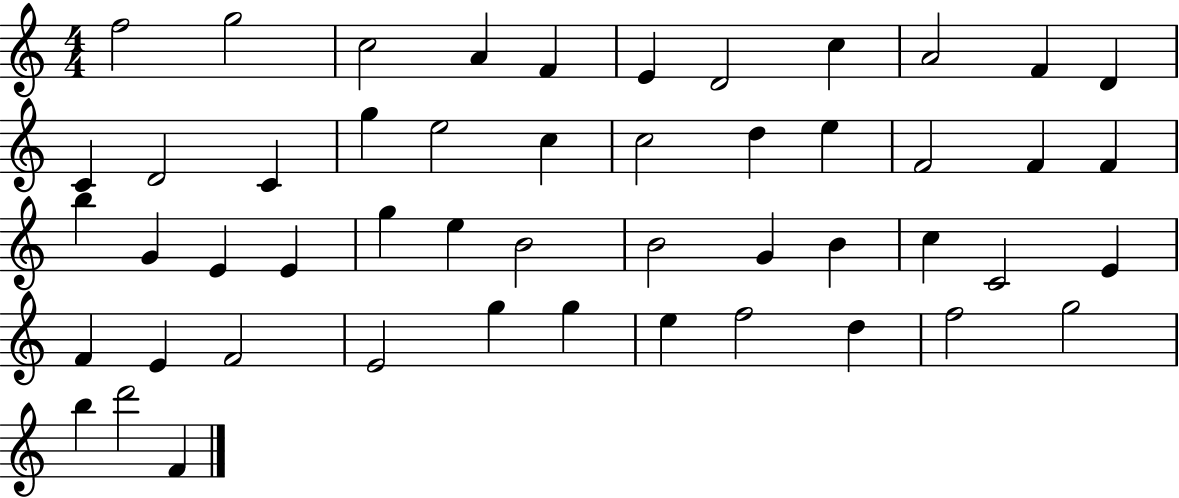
{
  \clef treble
  \numericTimeSignature
  \time 4/4
  \key c \major
  f''2 g''2 | c''2 a'4 f'4 | e'4 d'2 c''4 | a'2 f'4 d'4 | \break c'4 d'2 c'4 | g''4 e''2 c''4 | c''2 d''4 e''4 | f'2 f'4 f'4 | \break b''4 g'4 e'4 e'4 | g''4 e''4 b'2 | b'2 g'4 b'4 | c''4 c'2 e'4 | \break f'4 e'4 f'2 | e'2 g''4 g''4 | e''4 f''2 d''4 | f''2 g''2 | \break b''4 d'''2 f'4 | \bar "|."
}